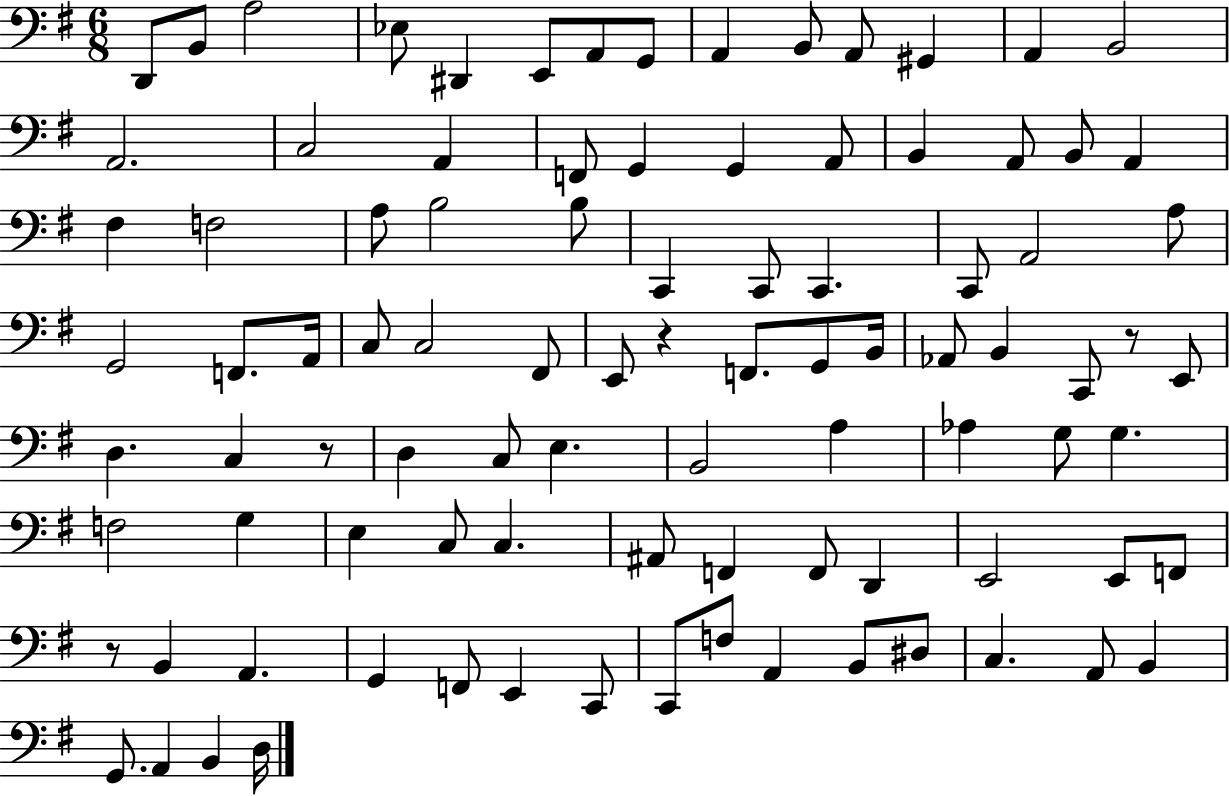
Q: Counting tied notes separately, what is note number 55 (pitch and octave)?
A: E3